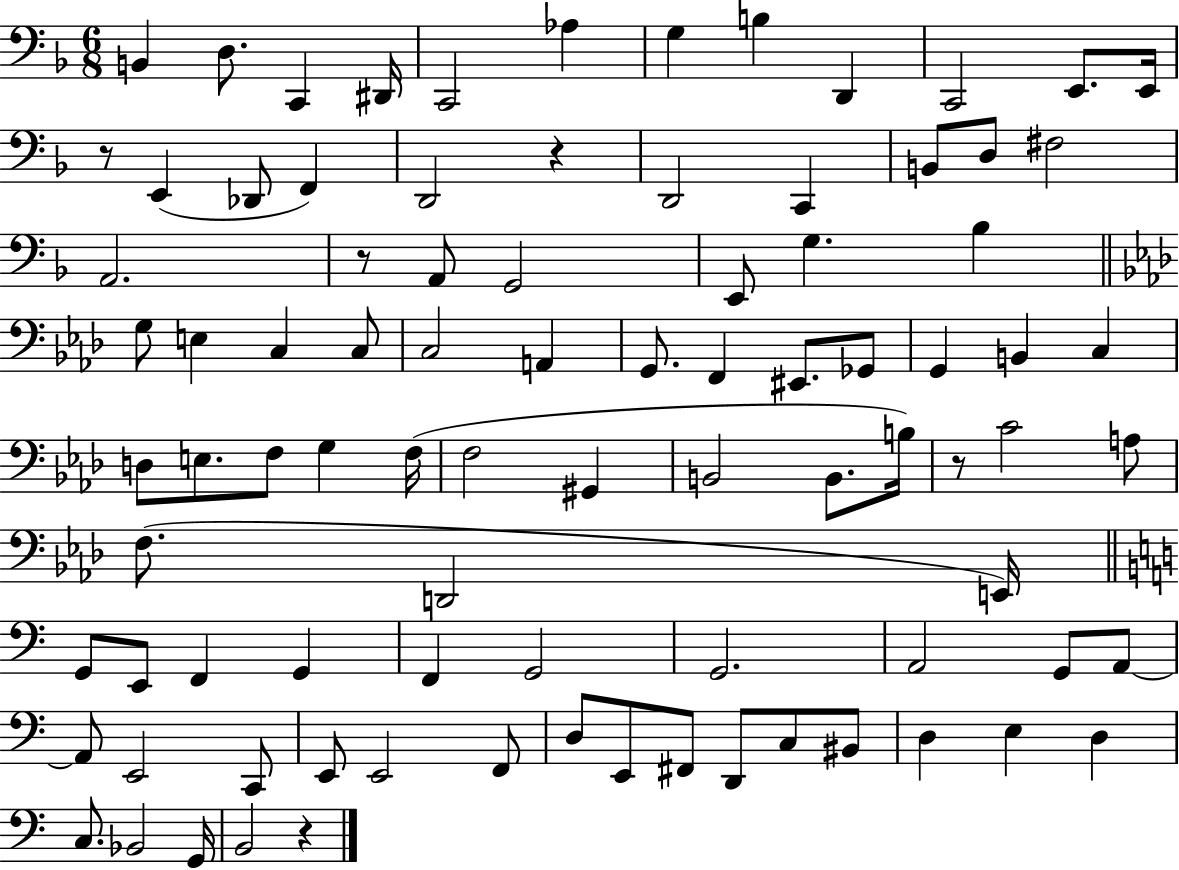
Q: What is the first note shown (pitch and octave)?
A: B2